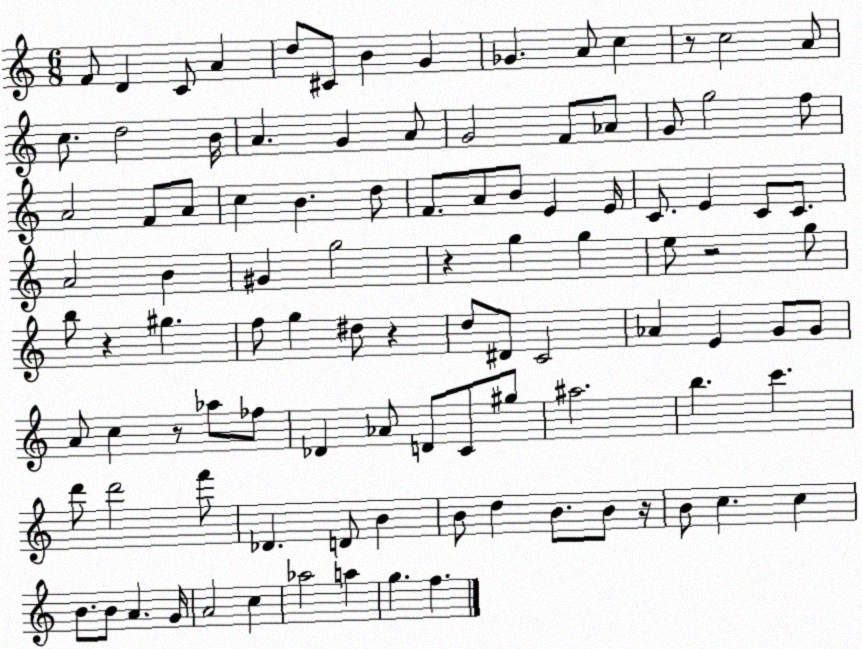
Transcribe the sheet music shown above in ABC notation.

X:1
T:
M:6/8
L:1/8
K:C
F D2 C A2 | d ^C B2 G2 | _G3 A c2 | z c4 A |
c3/2 d4 B/2 | A3 G2 A | G4 F _A | G g4 f |
A4 F A | c2 B3 d | F3/2 A B E2 E/2 | C3/2 E2 C C3/2 |
A4 B2 | ^G2 =g4 | z2 g2 g2 | e z4 g |
b z2 ^g3 | f g2 ^d z2 | d ^D C4 | _A2 E2 G G |
A c2 z _a _f | _D2 _A =D C ^g | ^a6 | b3 c'3 |
d' d'4 f' | _D3 =D B2 | B d2 B3/2 B z/2 | B c3 c2 |
B3/2 B A3 G/2 | A4 c2 | _a4 =a2 | g3 f3 |]